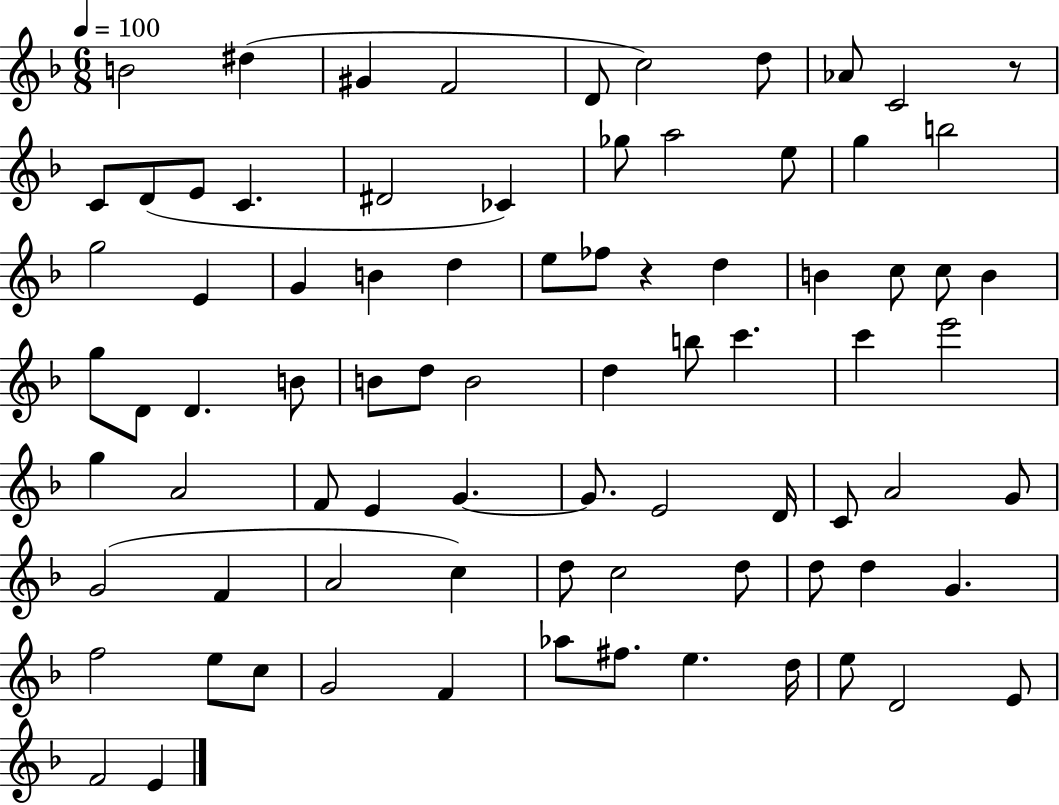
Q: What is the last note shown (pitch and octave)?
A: E4